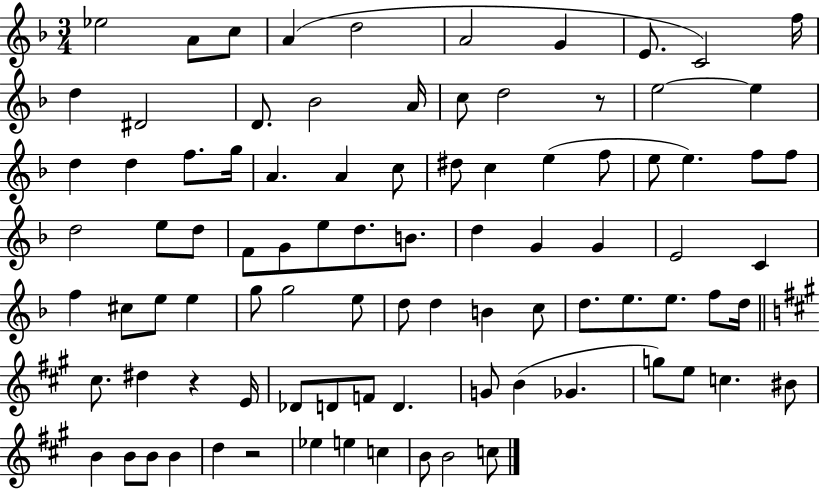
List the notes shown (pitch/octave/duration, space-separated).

Eb5/h A4/e C5/e A4/q D5/h A4/h G4/q E4/e. C4/h F5/s D5/q D#4/h D4/e. Bb4/h A4/s C5/e D5/h R/e E5/h E5/q D5/q D5/q F5/e. G5/s A4/q. A4/q C5/e D#5/e C5/q E5/q F5/e E5/e E5/q. F5/e F5/e D5/h E5/e D5/e F4/e G4/e E5/e D5/e. B4/e. D5/q G4/q G4/q E4/h C4/q F5/q C#5/e E5/e E5/q G5/e G5/h E5/e D5/e D5/q B4/q C5/e D5/e. E5/e. E5/e. F5/e D5/s C#5/e. D#5/q R/q E4/s Db4/e D4/e F4/e D4/q. G4/e B4/q Gb4/q. G5/e E5/e C5/q. B#4/e B4/q B4/e B4/e B4/q D5/q R/h Eb5/q E5/q C5/q B4/e B4/h C5/e